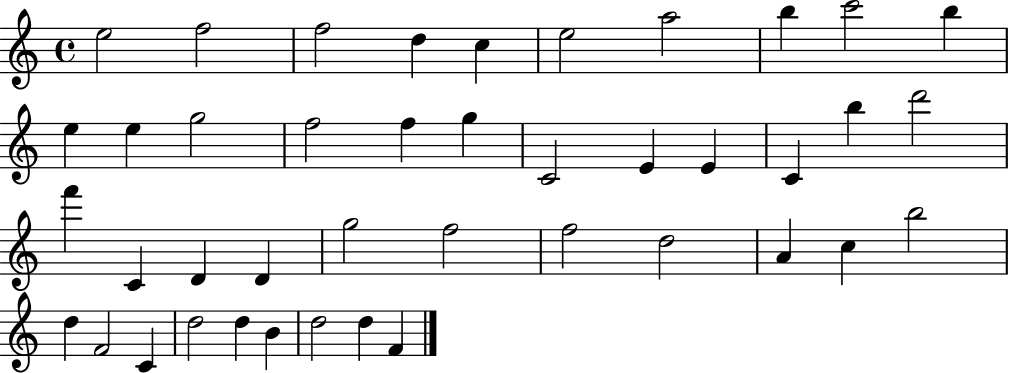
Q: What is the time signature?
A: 4/4